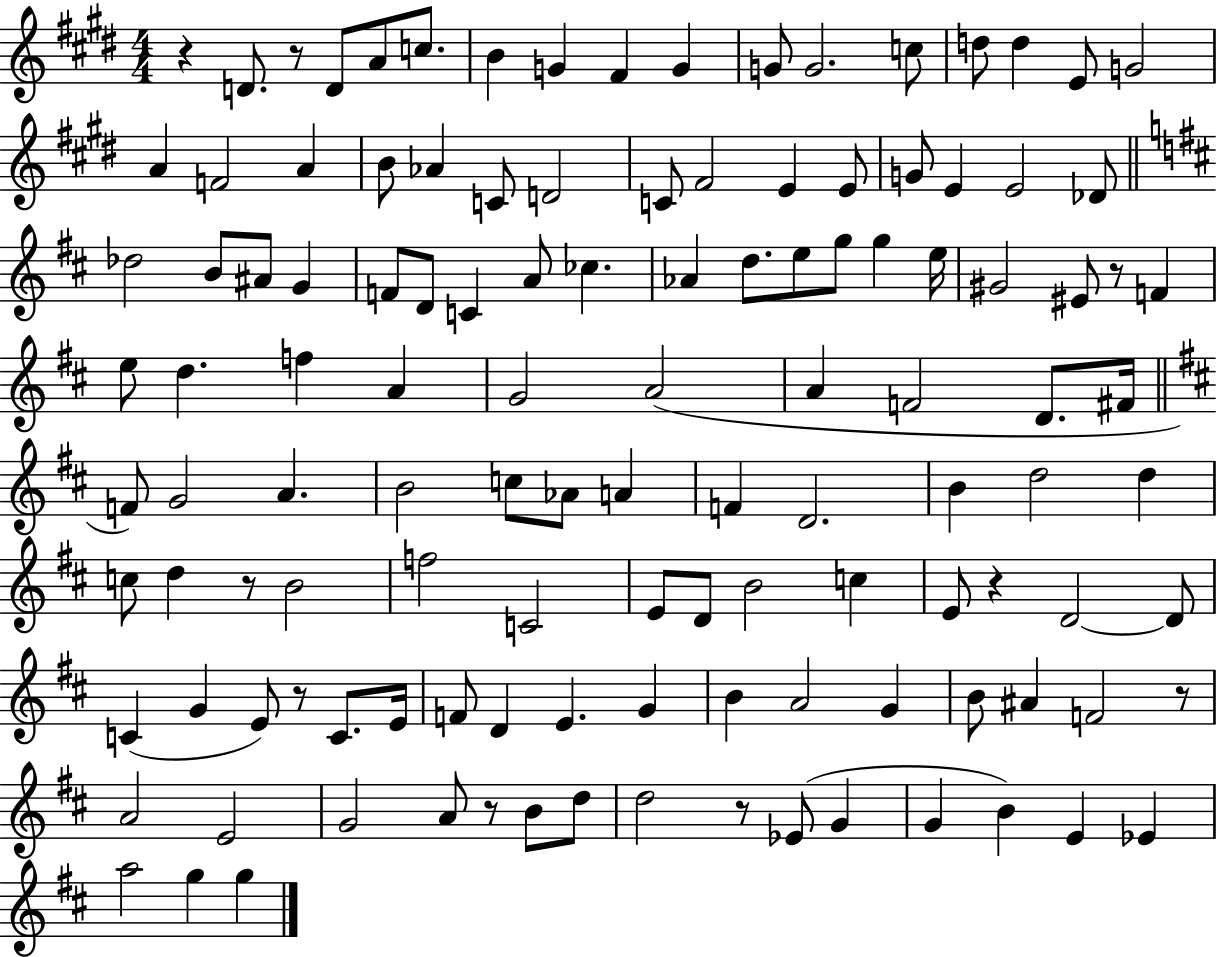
{
  \clef treble
  \numericTimeSignature
  \time 4/4
  \key e \major
  r4 d'8. r8 d'8 a'8 c''8. | b'4 g'4 fis'4 g'4 | g'8 g'2. c''8 | d''8 d''4 e'8 g'2 | \break a'4 f'2 a'4 | b'8 aes'4 c'8 d'2 | c'8 fis'2 e'4 e'8 | g'8 e'4 e'2 des'8 | \break \bar "||" \break \key d \major des''2 b'8 ais'8 g'4 | f'8 d'8 c'4 a'8 ces''4. | aes'4 d''8. e''8 g''8 g''4 e''16 | gis'2 eis'8 r8 f'4 | \break e''8 d''4. f''4 a'4 | g'2 a'2( | a'4 f'2 d'8. fis'16 | \bar "||" \break \key d \major f'8) g'2 a'4. | b'2 c''8 aes'8 a'4 | f'4 d'2. | b'4 d''2 d''4 | \break c''8 d''4 r8 b'2 | f''2 c'2 | e'8 d'8 b'2 c''4 | e'8 r4 d'2~ d'8 | \break c'4( g'4 e'8) r8 c'8. e'16 | f'8 d'4 e'4. g'4 | b'4 a'2 g'4 | b'8 ais'4 f'2 r8 | \break a'2 e'2 | g'2 a'8 r8 b'8 d''8 | d''2 r8 ees'8( g'4 | g'4 b'4) e'4 ees'4 | \break a''2 g''4 g''4 | \bar "|."
}